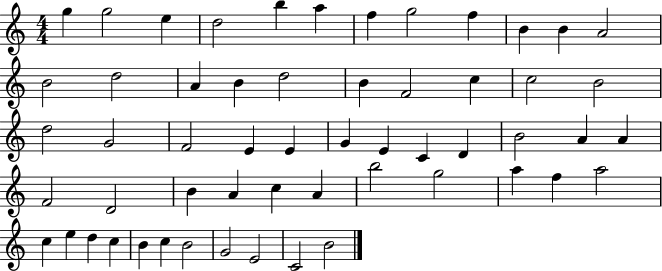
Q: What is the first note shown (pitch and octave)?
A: G5